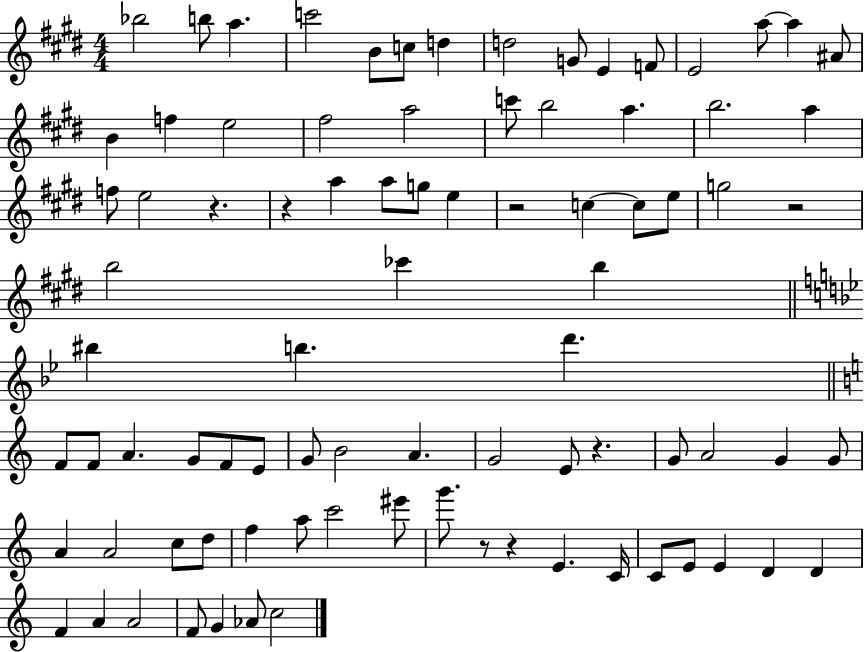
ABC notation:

X:1
T:
M:4/4
L:1/8
K:E
_b4 =b a3 | =c'4 B =c =d2 | =d4 =G E2 =F | E4 a- a2 ^A |
B2 =f2 e4 | f4 a4 | =c' b4 a3 | b6 a2 |
=f e4 z3 | z2 a2 a =g e2 | z4 =c2- =c e | =g4 z4 |
b4 _c'2 b2 ||
K:Gm
^b2 =b3 d'3 ||
K:C
F F A3 G F E | G B4 A3 | G4 E z3 | G A4 G2 G |
A2 A4 c d | f2 a c'4 ^e' | g'3/2 z z2 E3 C/2 | C E E2 D2 D2 |
F2 A2 A4 | F G2 _A c4 |]